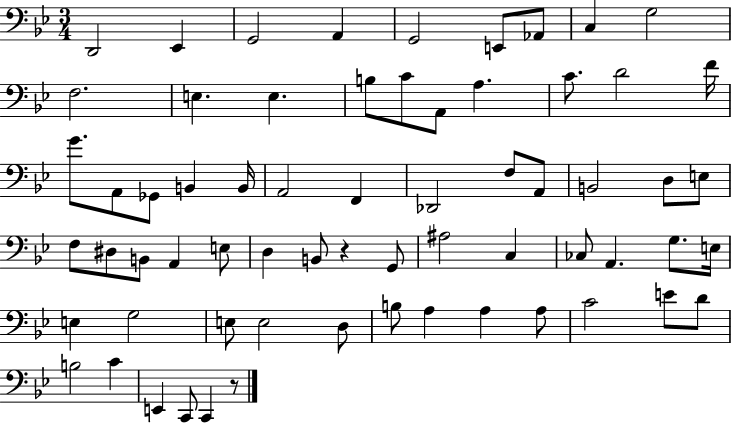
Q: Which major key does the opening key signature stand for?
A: Bb major